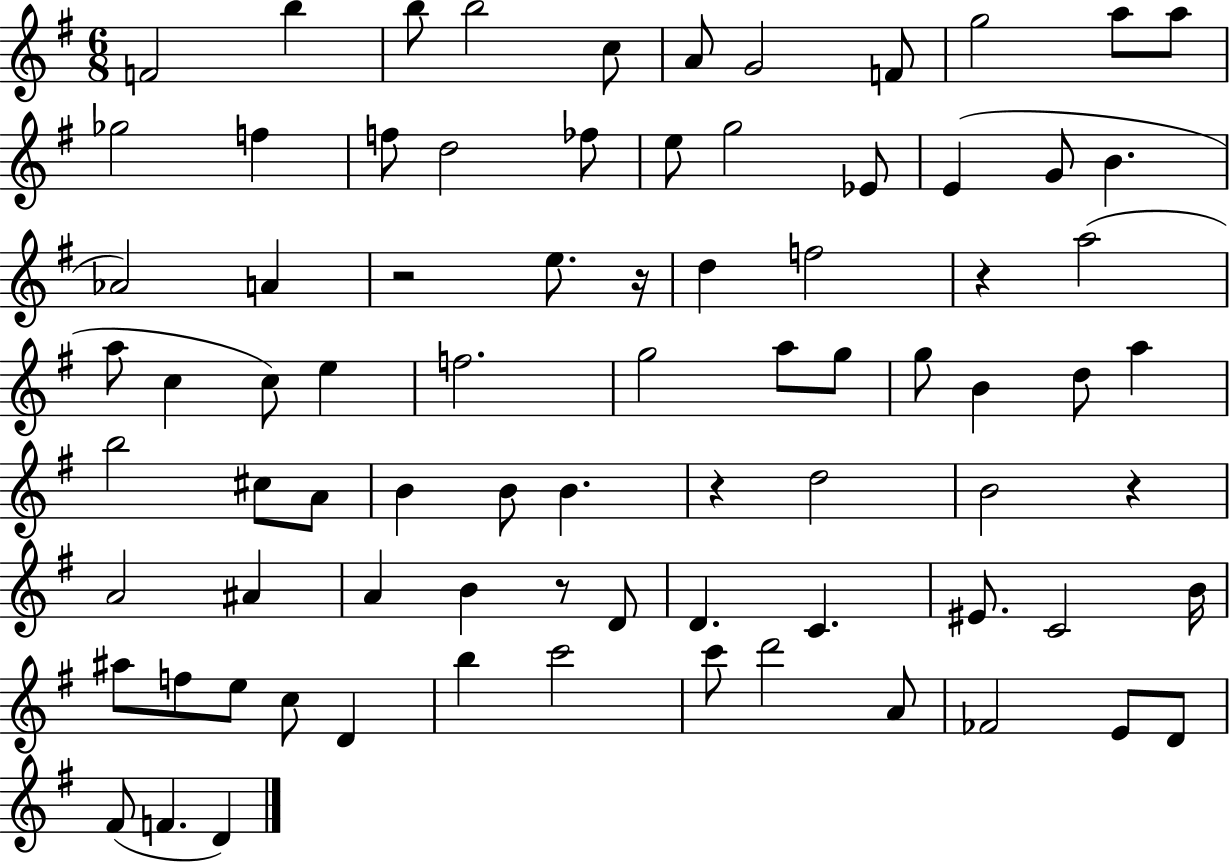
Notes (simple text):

F4/h B5/q B5/e B5/h C5/e A4/e G4/h F4/e G5/h A5/e A5/e Gb5/h F5/q F5/e D5/h Fb5/e E5/e G5/h Eb4/e E4/q G4/e B4/q. Ab4/h A4/q R/h E5/e. R/s D5/q F5/h R/q A5/h A5/e C5/q C5/e E5/q F5/h. G5/h A5/e G5/e G5/e B4/q D5/e A5/q B5/h C#5/e A4/e B4/q B4/e B4/q. R/q D5/h B4/h R/q A4/h A#4/q A4/q B4/q R/e D4/e D4/q. C4/q. E#4/e. C4/h B4/s A#5/e F5/e E5/e C5/e D4/q B5/q C6/h C6/e D6/h A4/e Fb4/h E4/e D4/e F#4/e F4/q. D4/q